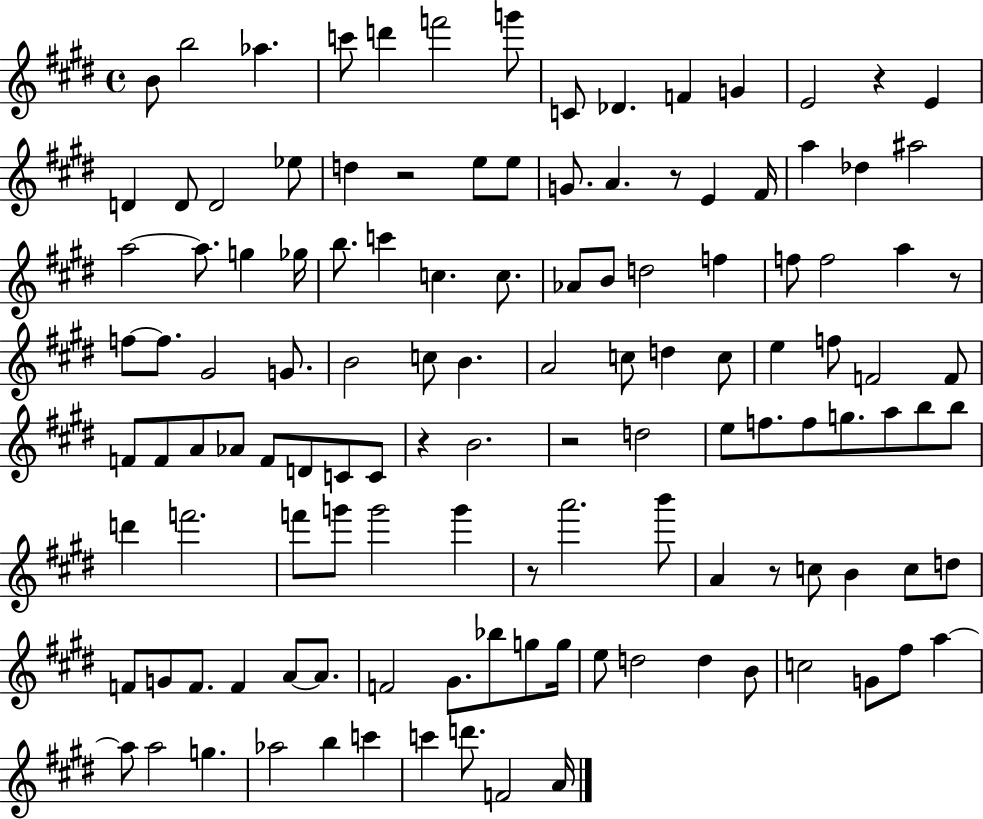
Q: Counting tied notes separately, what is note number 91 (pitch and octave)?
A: F4